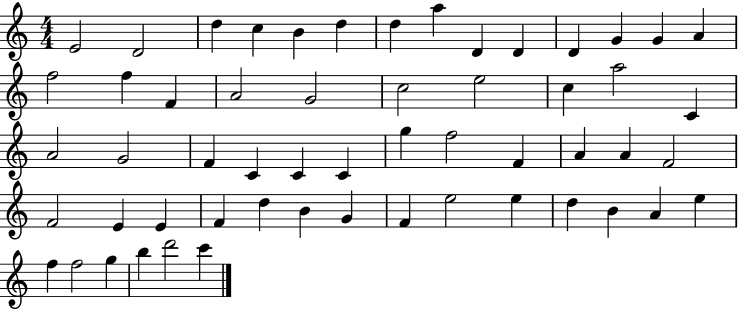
E4/h D4/h D5/q C5/q B4/q D5/q D5/q A5/q D4/q D4/q D4/q G4/q G4/q A4/q F5/h F5/q F4/q A4/h G4/h C5/h E5/h C5/q A5/h C4/q A4/h G4/h F4/q C4/q C4/q C4/q G5/q F5/h F4/q A4/q A4/q F4/h F4/h E4/q E4/q F4/q D5/q B4/q G4/q F4/q E5/h E5/q D5/q B4/q A4/q E5/q F5/q F5/h G5/q B5/q D6/h C6/q